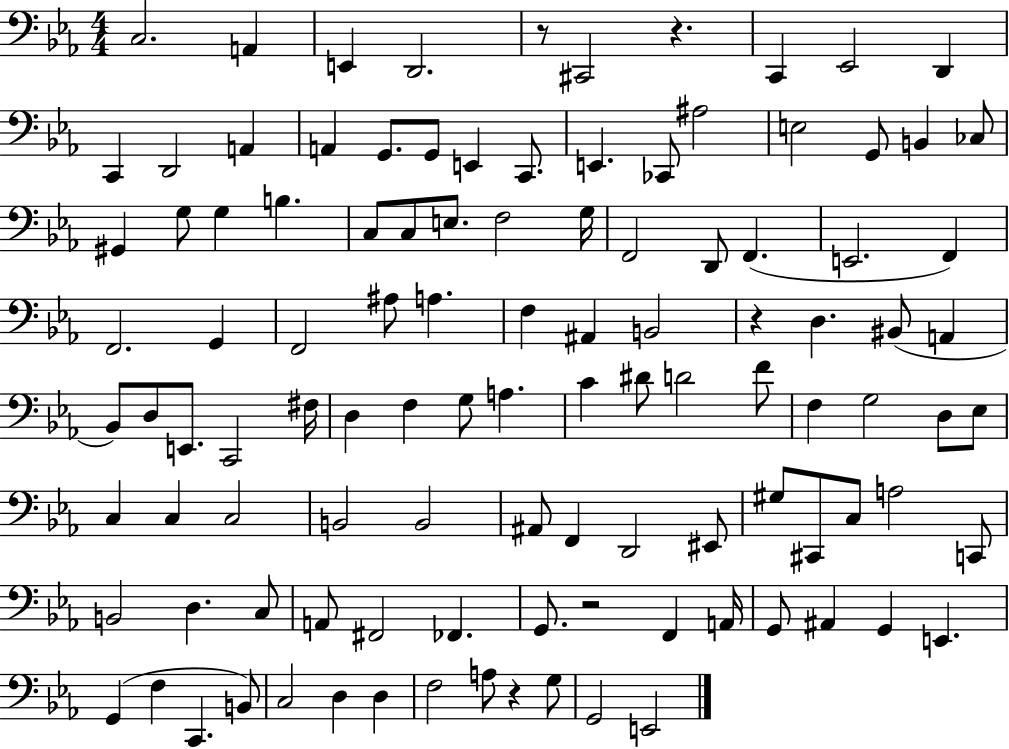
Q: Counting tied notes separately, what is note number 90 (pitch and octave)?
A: A#2